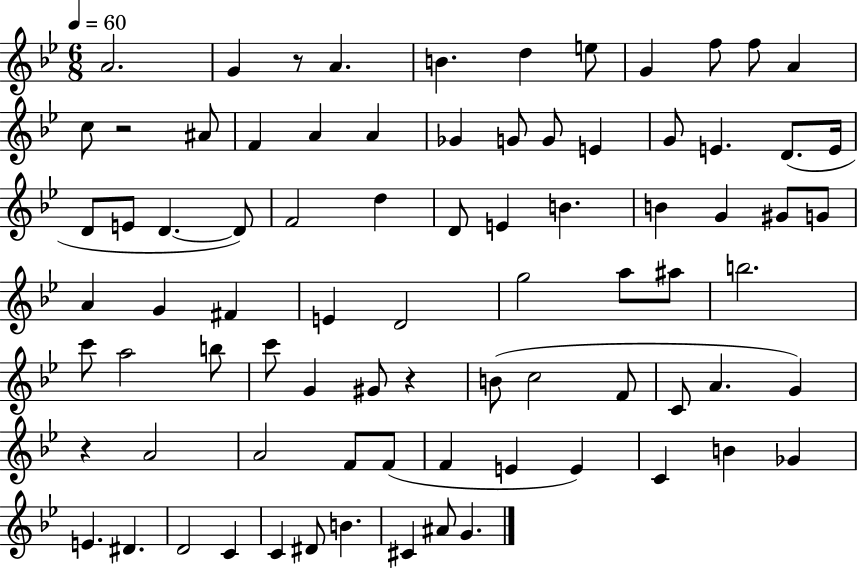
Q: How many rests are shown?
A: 4